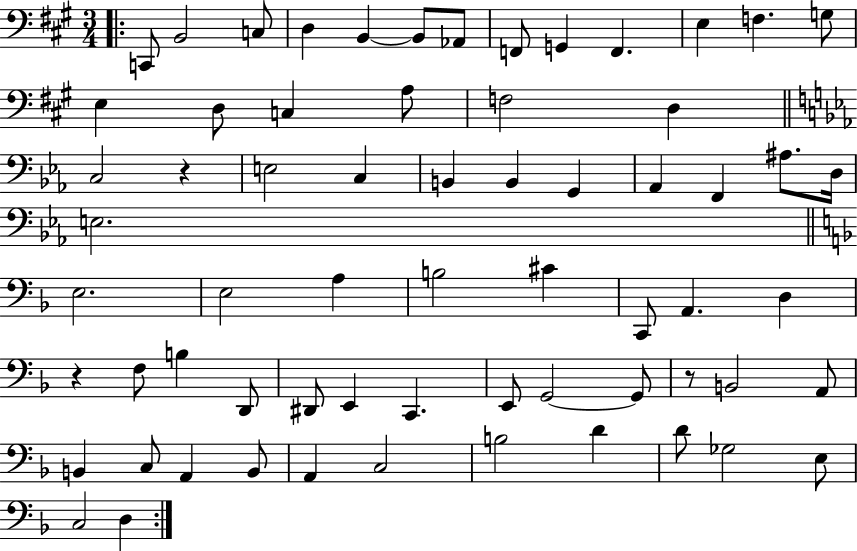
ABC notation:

X:1
T:
M:3/4
L:1/8
K:A clef=bass
|: =C,, B,,4 =C, | D,2 B,,2- B,, _A,, | =F,, =G,,2 =F,,3 | E,2 =F,3 =G, |
E,2 D, =C,2 A, | =F,4 D,2 ||
K:Eb clef=bass
C,4 z2 | =E,4 C,2 | =B,,2 =B,,2 G,,2 | A,,2 F,,2 ^A,3/2 D,/2 |
=E,6 ||
K:Dm clef=bass
E,6 | E,4 A,2 | =B,4 ^C2 | C,, A,,3 D,2 |
z2 F, =B,2 D,, | ^D,, E,,2 C,,3 | E,, G,,4- G,, | z =B,,4 A,, |
=B,,2 C, A,,2 =B,, | A,,2 C,4 | =B,4 D2 | D _G,4 E, |
C,4 D,2 :|